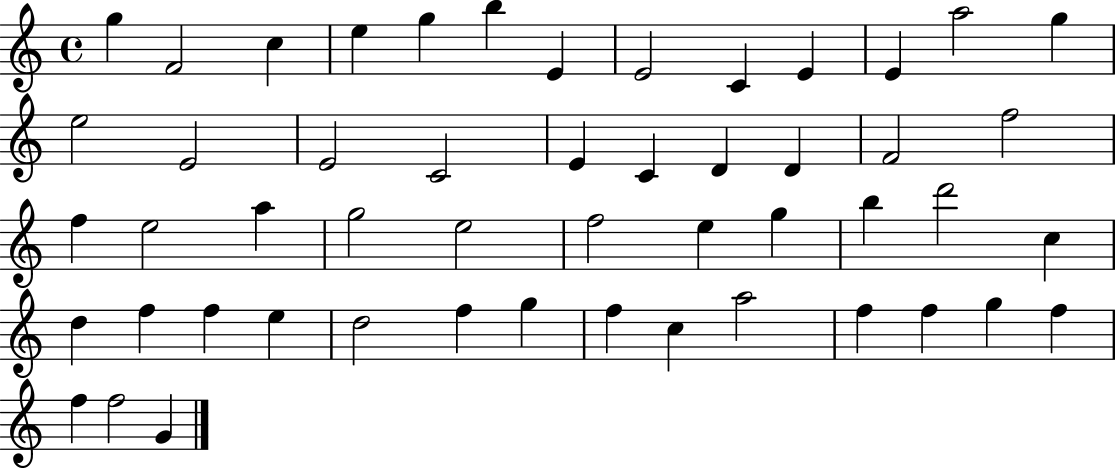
{
  \clef treble
  \time 4/4
  \defaultTimeSignature
  \key c \major
  g''4 f'2 c''4 | e''4 g''4 b''4 e'4 | e'2 c'4 e'4 | e'4 a''2 g''4 | \break e''2 e'2 | e'2 c'2 | e'4 c'4 d'4 d'4 | f'2 f''2 | \break f''4 e''2 a''4 | g''2 e''2 | f''2 e''4 g''4 | b''4 d'''2 c''4 | \break d''4 f''4 f''4 e''4 | d''2 f''4 g''4 | f''4 c''4 a''2 | f''4 f''4 g''4 f''4 | \break f''4 f''2 g'4 | \bar "|."
}